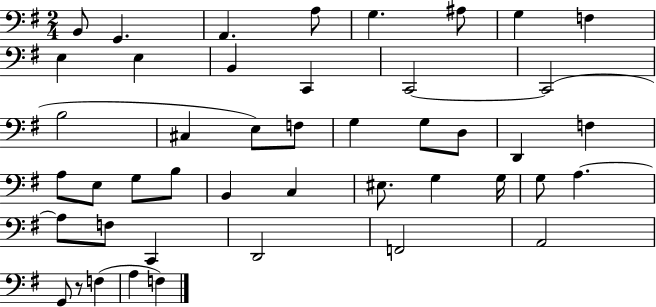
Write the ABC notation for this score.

X:1
T:
M:2/4
L:1/8
K:G clef=bass
B,, G,,3 | A,,3 A, | G,3 ^A, | G,2 =F,2 |
E,2 E,2 | B,,2 C,,2 | C,,4- | (C,,4 |
B,4 | ^C,2 E,) =F, | G,2 G, D, | D,,2 =F,2 |
A, E, G, B, | B,,2 C,2 | ^E,3/2 G,2 G,/2 | G, A,3- |
A, =F, C,,2 | D,,4 | =F,,4 | A,,4 |
G,, z (=F,2 | A,2 =F,2) |]